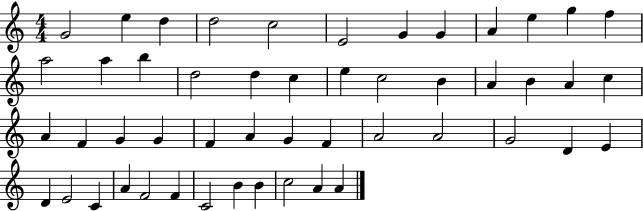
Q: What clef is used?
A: treble